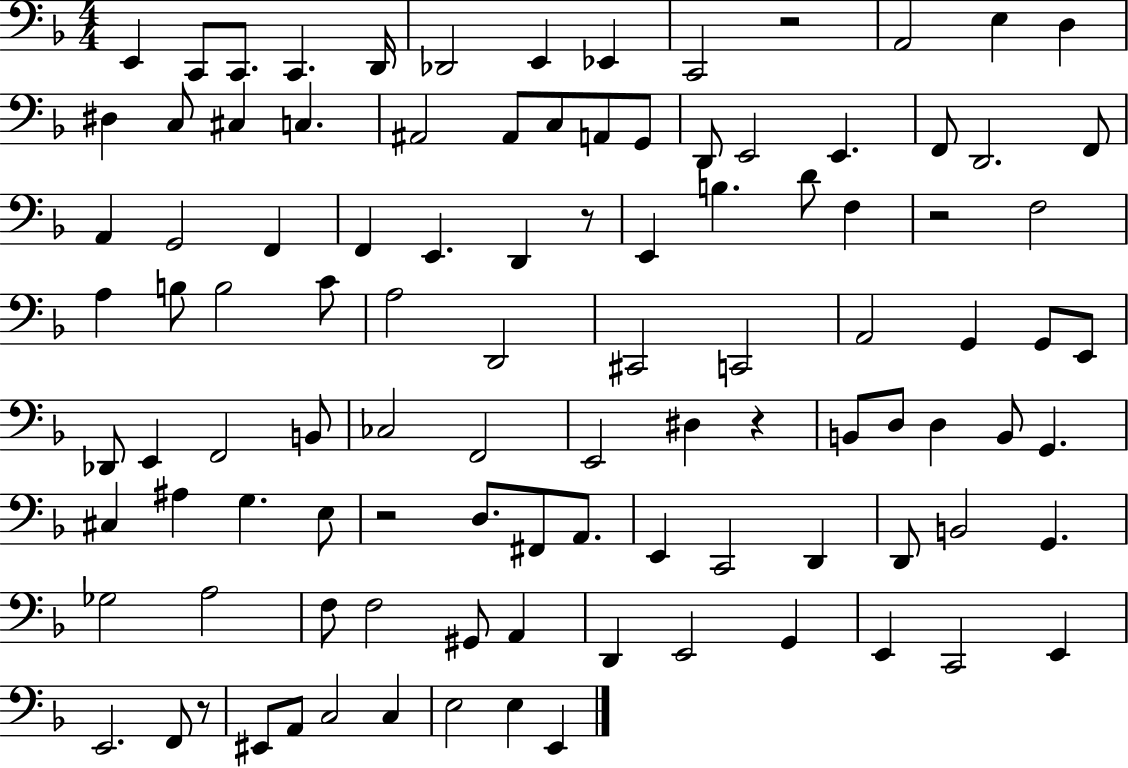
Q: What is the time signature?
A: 4/4